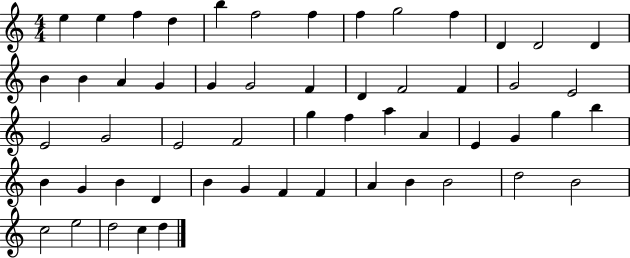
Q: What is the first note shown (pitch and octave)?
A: E5